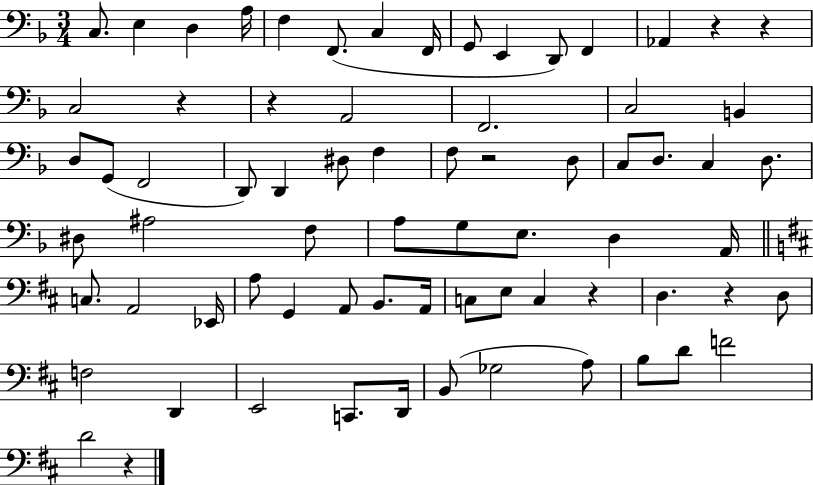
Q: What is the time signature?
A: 3/4